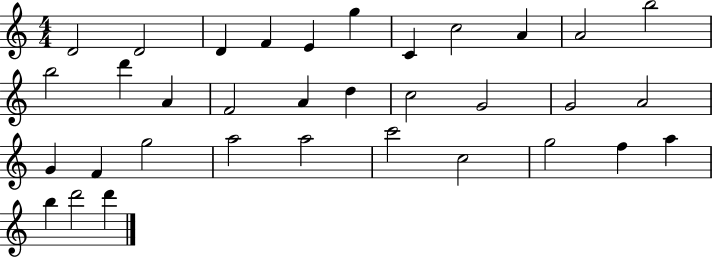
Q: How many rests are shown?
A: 0